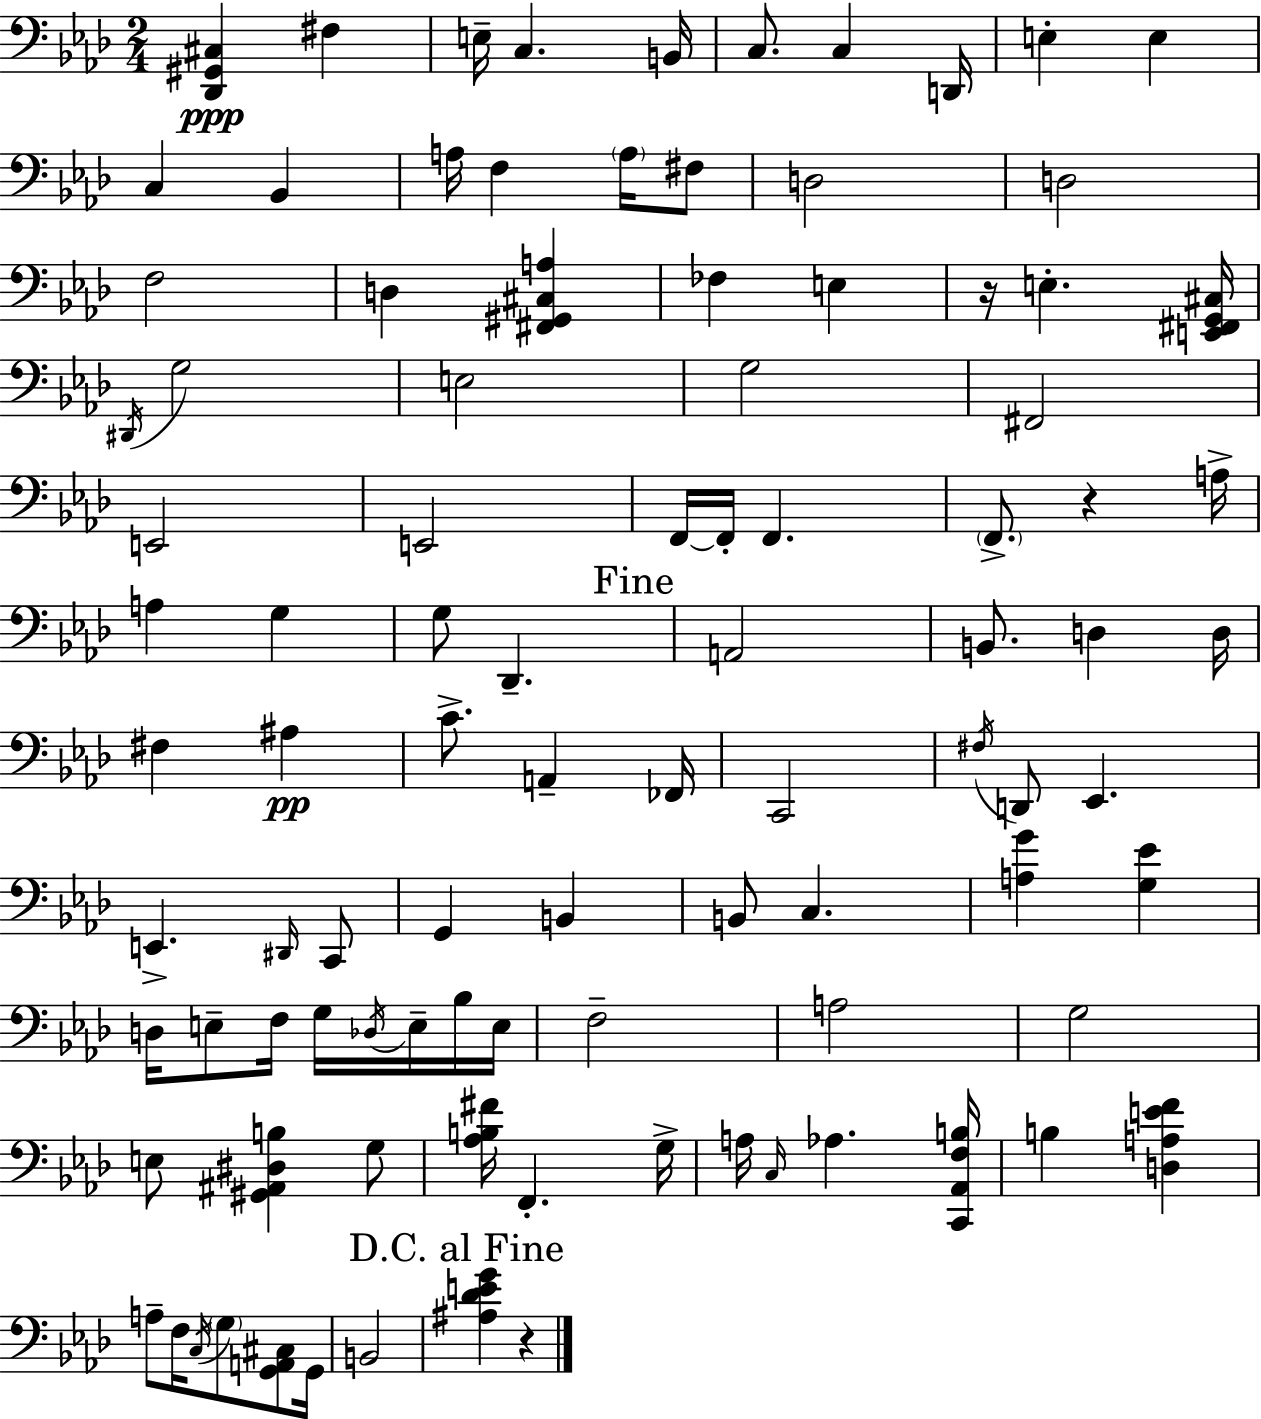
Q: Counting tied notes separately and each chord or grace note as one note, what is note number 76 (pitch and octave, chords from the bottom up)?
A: [G#2,A#2,D#3,B3]